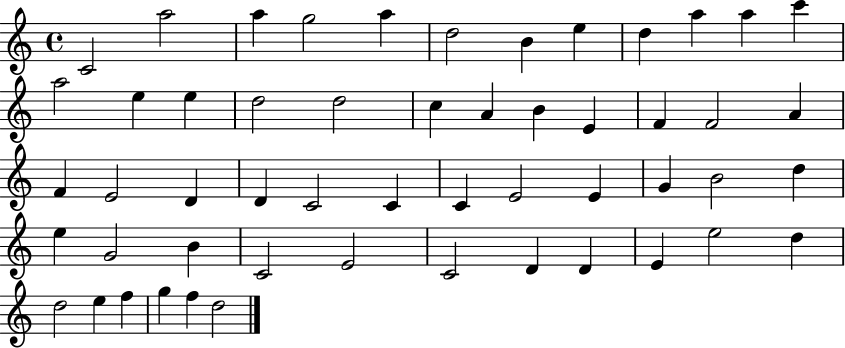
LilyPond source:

{
  \clef treble
  \time 4/4
  \defaultTimeSignature
  \key c \major
  c'2 a''2 | a''4 g''2 a''4 | d''2 b'4 e''4 | d''4 a''4 a''4 c'''4 | \break a''2 e''4 e''4 | d''2 d''2 | c''4 a'4 b'4 e'4 | f'4 f'2 a'4 | \break f'4 e'2 d'4 | d'4 c'2 c'4 | c'4 e'2 e'4 | g'4 b'2 d''4 | \break e''4 g'2 b'4 | c'2 e'2 | c'2 d'4 d'4 | e'4 e''2 d''4 | \break d''2 e''4 f''4 | g''4 f''4 d''2 | \bar "|."
}